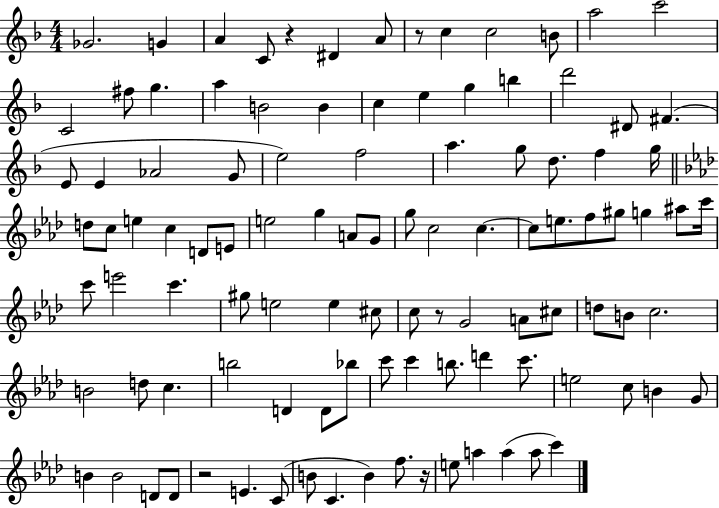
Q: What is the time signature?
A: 4/4